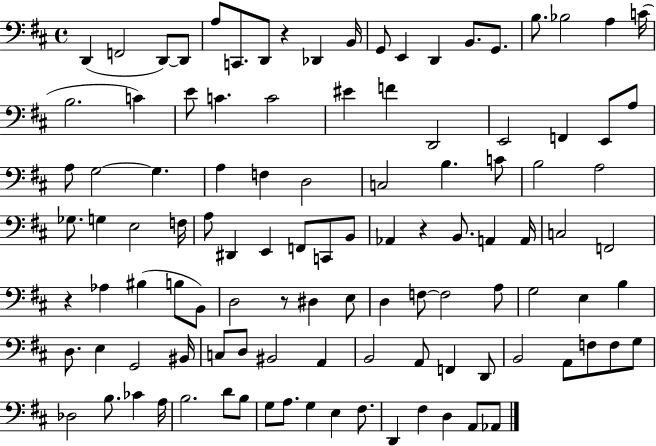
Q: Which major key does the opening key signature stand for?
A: D major